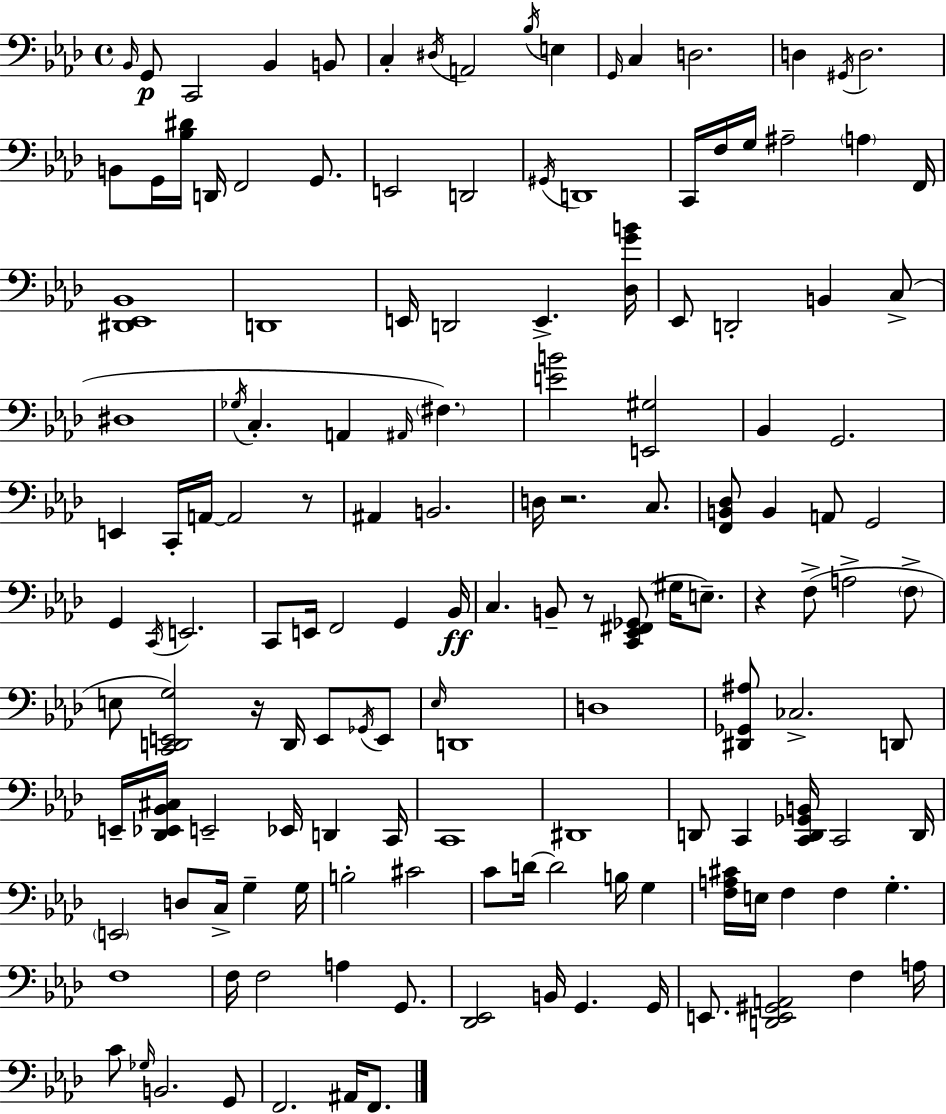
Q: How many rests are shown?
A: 5